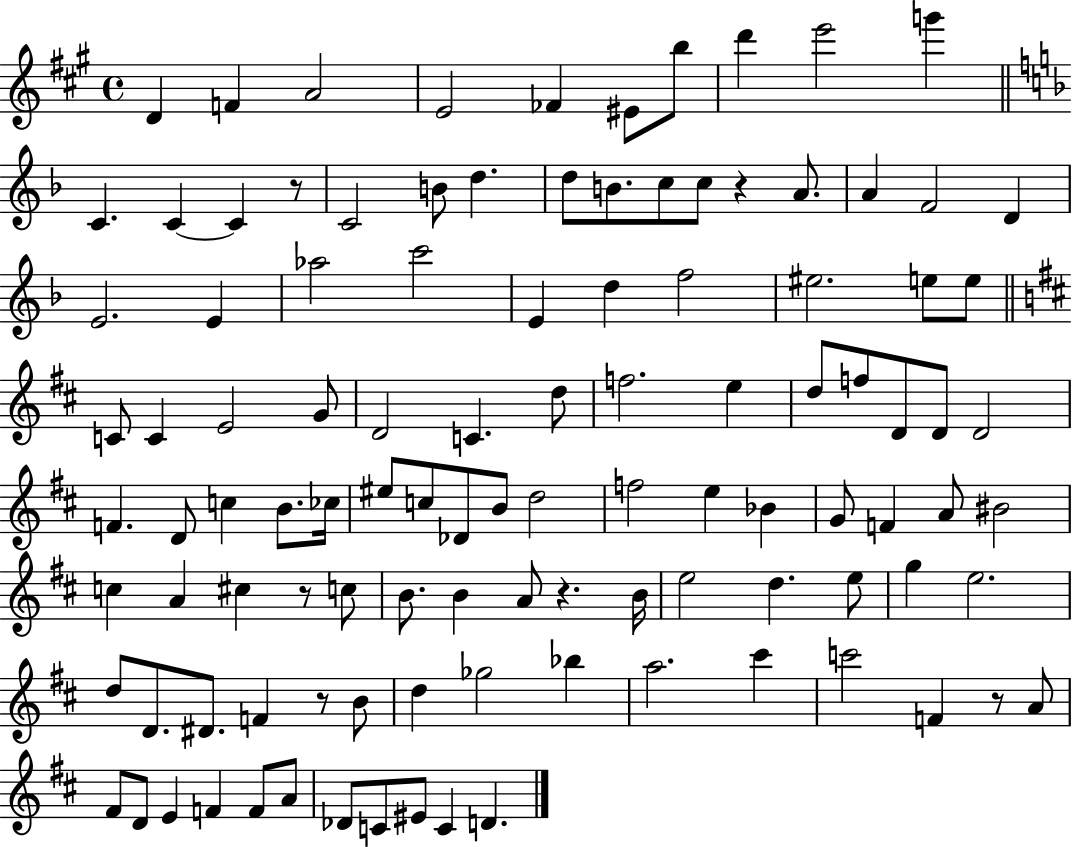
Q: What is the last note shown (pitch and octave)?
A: D4